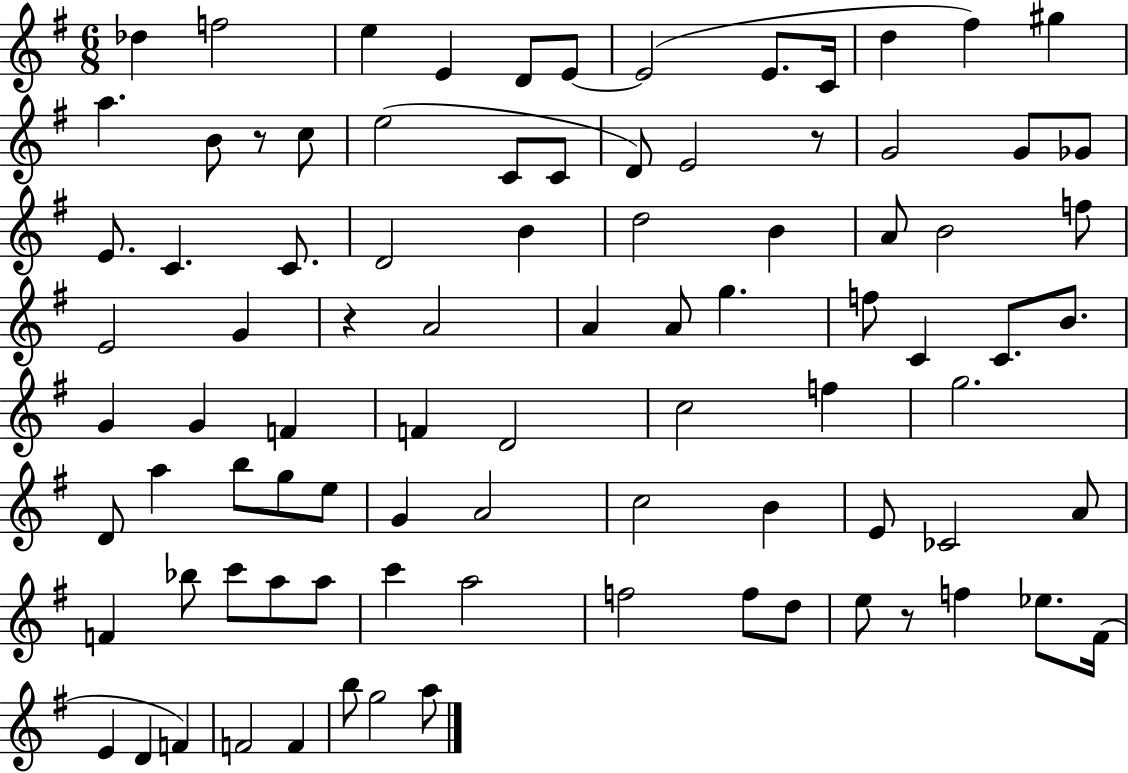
X:1
T:
M:6/8
L:1/8
K:G
_d2 =f4 | e2 E2 D E- | (E4 E3/2 C/2 | d2 f2) ^g2 |
a3 B z c | (e4 C C | D) E4 z | G4 G _G |
E3/2 C3 C3/2 | D4 B2 | d4 B2 | A B4 =f |
E4 G2 | z2 A4 | A2 A g3 | =f C2 C3/2 B3/2 |
G2 G2 =F2 | =F2 D4 | c4 =f2 | g6 |
D a2 b g e | G2 A4 | c4 B2 | E _C4 A |
=F2 _b c' a a | c'2 a4 | =f4 =f d | e z =f2 _e3/2 (^F/2 |
E2 D2 =F2) | =F4 =F2 | b g4 a |]